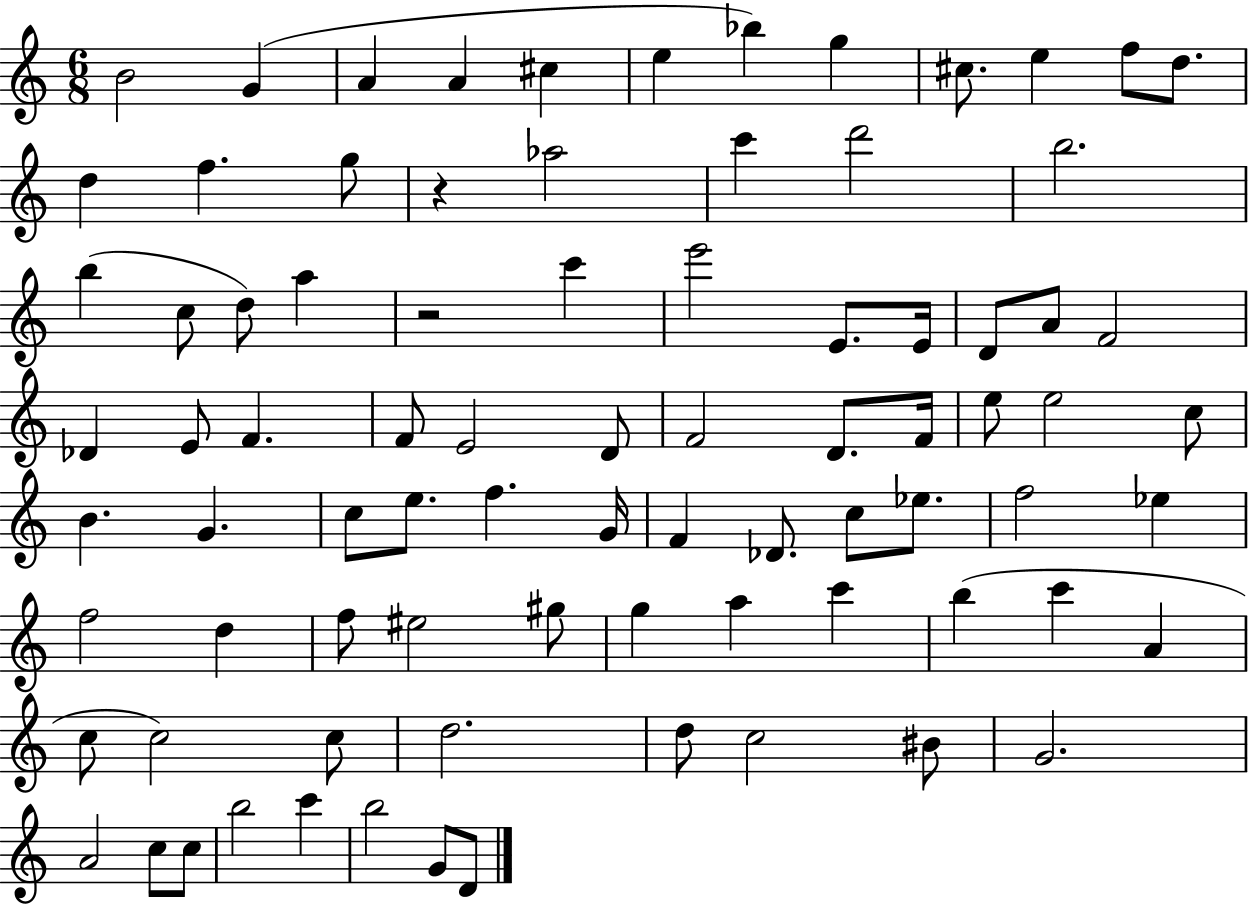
{
  \clef treble
  \numericTimeSignature
  \time 6/8
  \key c \major
  b'2 g'4( | a'4 a'4 cis''4 | e''4 bes''4) g''4 | cis''8. e''4 f''8 d''8. | \break d''4 f''4. g''8 | r4 aes''2 | c'''4 d'''2 | b''2. | \break b''4( c''8 d''8) a''4 | r2 c'''4 | e'''2 e'8. e'16 | d'8 a'8 f'2 | \break des'4 e'8 f'4. | f'8 e'2 d'8 | f'2 d'8. f'16 | e''8 e''2 c''8 | \break b'4. g'4. | c''8 e''8. f''4. g'16 | f'4 des'8. c''8 ees''8. | f''2 ees''4 | \break f''2 d''4 | f''8 eis''2 gis''8 | g''4 a''4 c'''4 | b''4( c'''4 a'4 | \break c''8 c''2) c''8 | d''2. | d''8 c''2 bis'8 | g'2. | \break a'2 c''8 c''8 | b''2 c'''4 | b''2 g'8 d'8 | \bar "|."
}